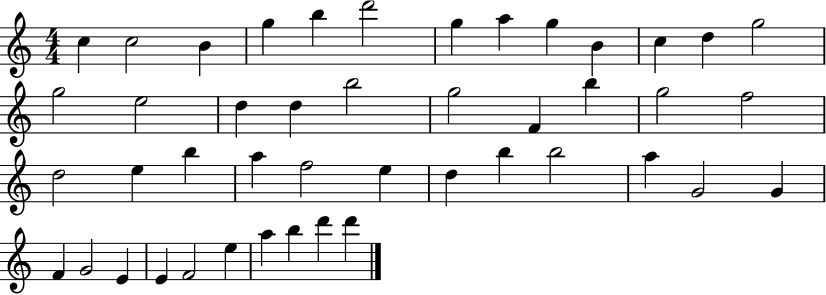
{
  \clef treble
  \numericTimeSignature
  \time 4/4
  \key c \major
  c''4 c''2 b'4 | g''4 b''4 d'''2 | g''4 a''4 g''4 b'4 | c''4 d''4 g''2 | \break g''2 e''2 | d''4 d''4 b''2 | g''2 f'4 b''4 | g''2 f''2 | \break d''2 e''4 b''4 | a''4 f''2 e''4 | d''4 b''4 b''2 | a''4 g'2 g'4 | \break f'4 g'2 e'4 | e'4 f'2 e''4 | a''4 b''4 d'''4 d'''4 | \bar "|."
}